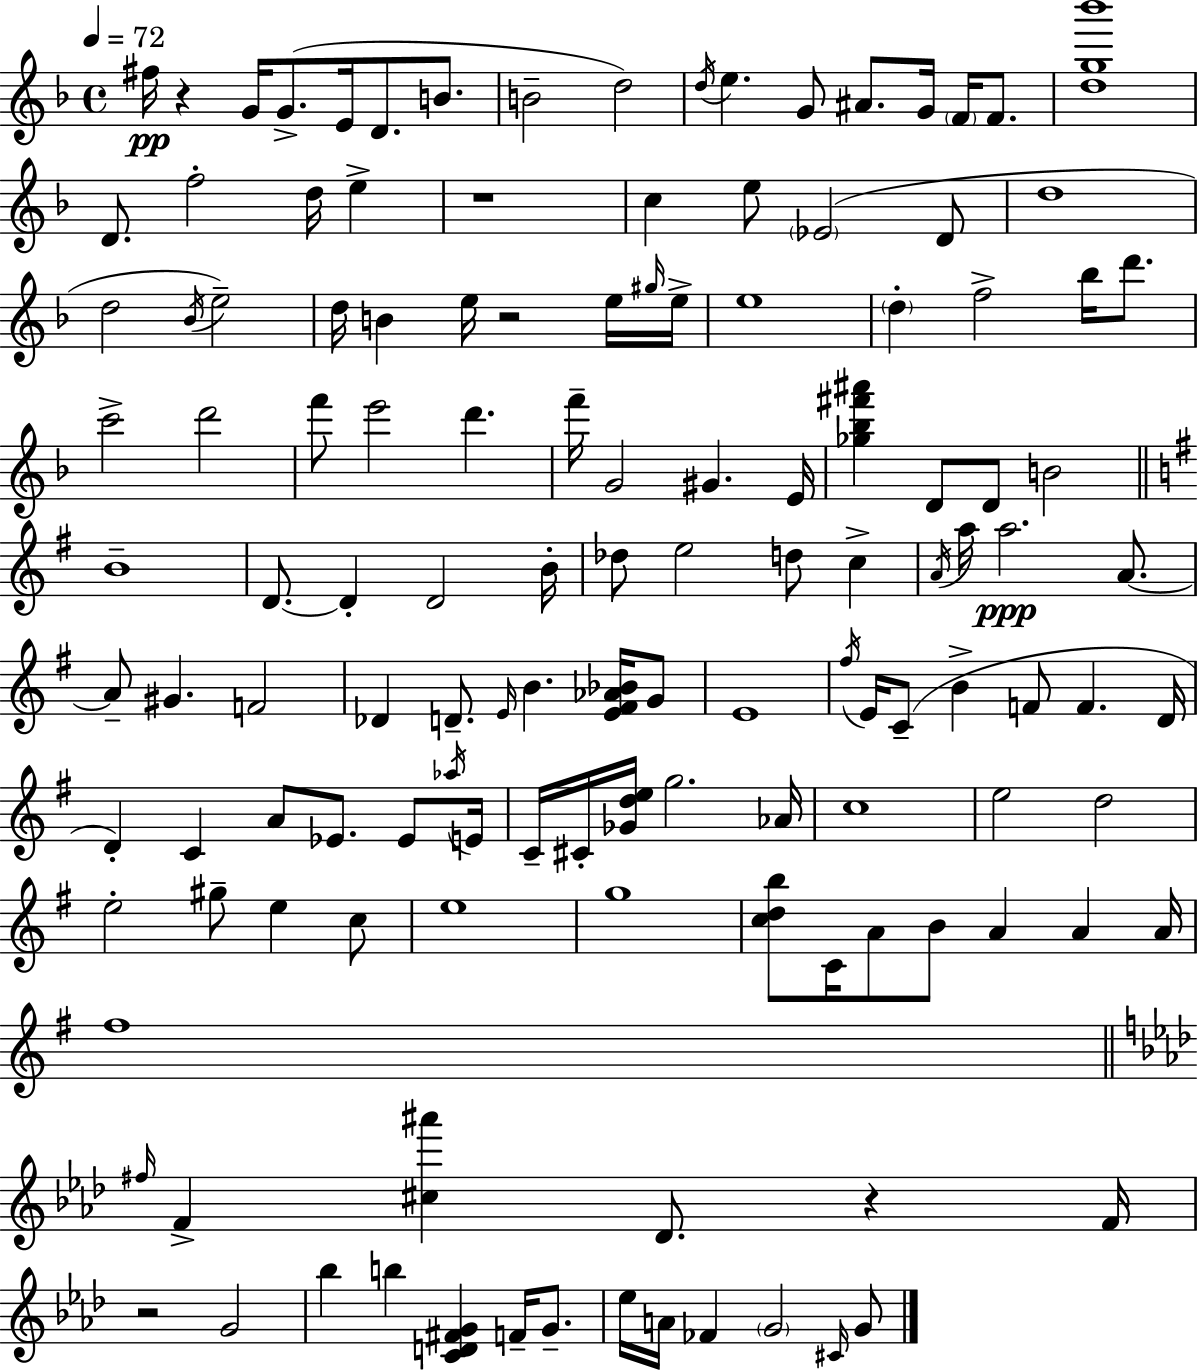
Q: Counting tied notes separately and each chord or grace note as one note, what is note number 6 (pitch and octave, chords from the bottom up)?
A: B4